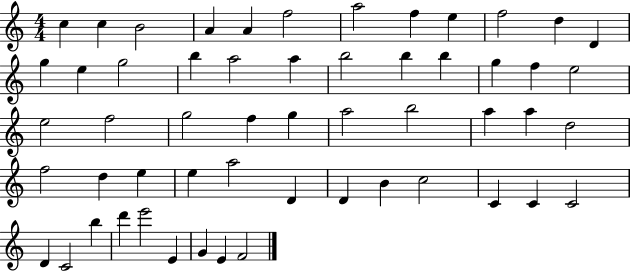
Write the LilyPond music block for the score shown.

{
  \clef treble
  \numericTimeSignature
  \time 4/4
  \key c \major
  c''4 c''4 b'2 | a'4 a'4 f''2 | a''2 f''4 e''4 | f''2 d''4 d'4 | \break g''4 e''4 g''2 | b''4 a''2 a''4 | b''2 b''4 b''4 | g''4 f''4 e''2 | \break e''2 f''2 | g''2 f''4 g''4 | a''2 b''2 | a''4 a''4 d''2 | \break f''2 d''4 e''4 | e''4 a''2 d'4 | d'4 b'4 c''2 | c'4 c'4 c'2 | \break d'4 c'2 b''4 | d'''4 e'''2 e'4 | g'4 e'4 f'2 | \bar "|."
}